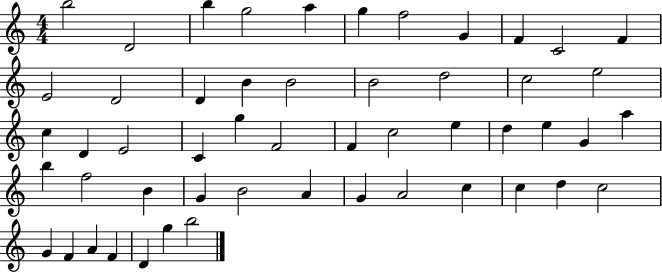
X:1
T:
M:4/4
L:1/8
K:C
b4 D4 | b2 g4 a2 | g2 f4 G2 | F2 C4 F2 |
E4 D4 | D2 B2 B4 | B4 d4 | c4 e4 |
c2 D2 E4 | C2 g2 F4 | F2 c4 e2 | d2 e2 G2 a2 |
b2 f4 B2 | G2 B4 A2 | G2 A4 c2 | c2 d2 c4 |
G2 F2 A2 F2 | D2 g2 b4 |]